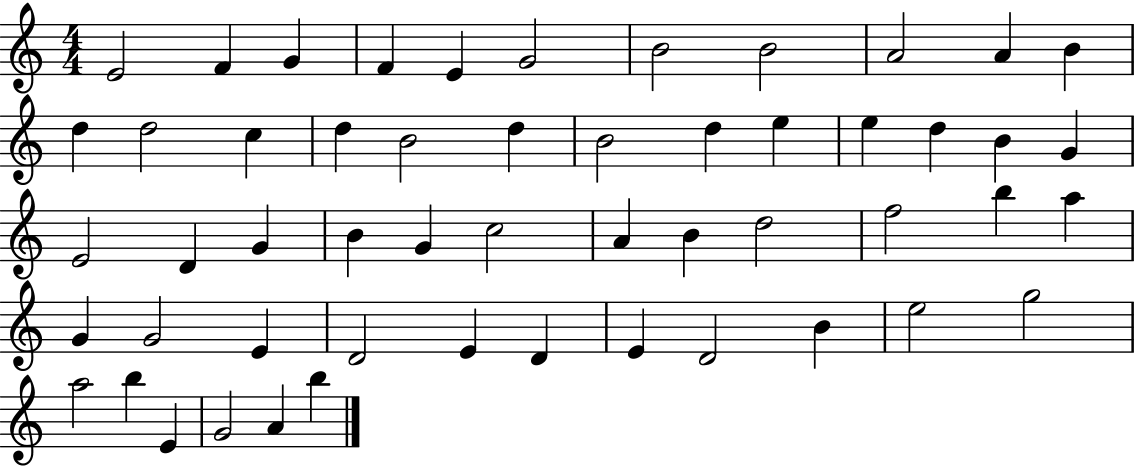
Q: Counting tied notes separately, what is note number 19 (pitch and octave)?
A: D5